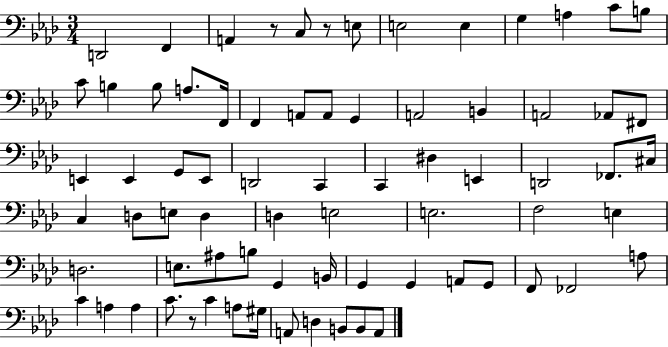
{
  \clef bass
  \numericTimeSignature
  \time 3/4
  \key aes \major
  d,2 f,4 | a,4 r8 c8 r8 e8 | e2 e4 | g4 a4 c'8 b8 | \break c'8 b4 b8 a8. f,16 | f,4 a,8 a,8 g,4 | a,2 b,4 | a,2 aes,8 fis,8 | \break e,4 e,4 g,8 e,8 | d,2 c,4 | c,4 dis4 e,4 | d,2 fes,8. cis16 | \break c4 d8 e8 d4 | d4 e2 | e2. | f2 e4 | \break d2. | e8. ais8 b8 g,4 b,16 | g,4 g,4 a,8 g,8 | f,8 fes,2 a8 | \break c'4 a4 a4 | c'8. r8 c'4 a8 gis16 | a,8 d4 b,8 b,8 a,8 | \bar "|."
}